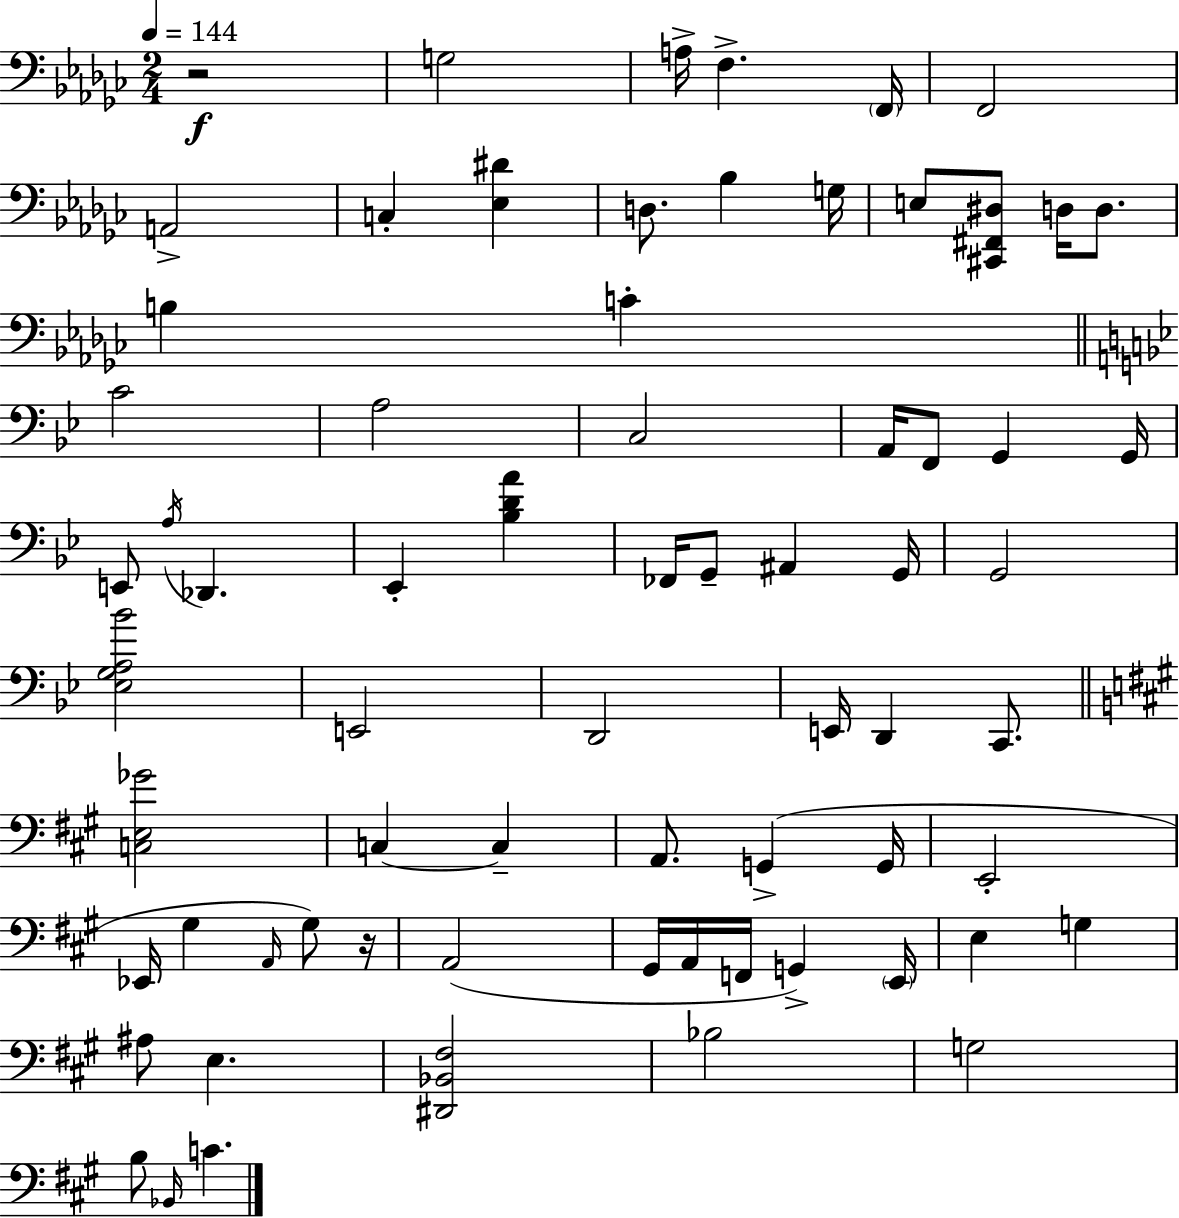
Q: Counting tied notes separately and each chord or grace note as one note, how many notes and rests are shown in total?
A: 69